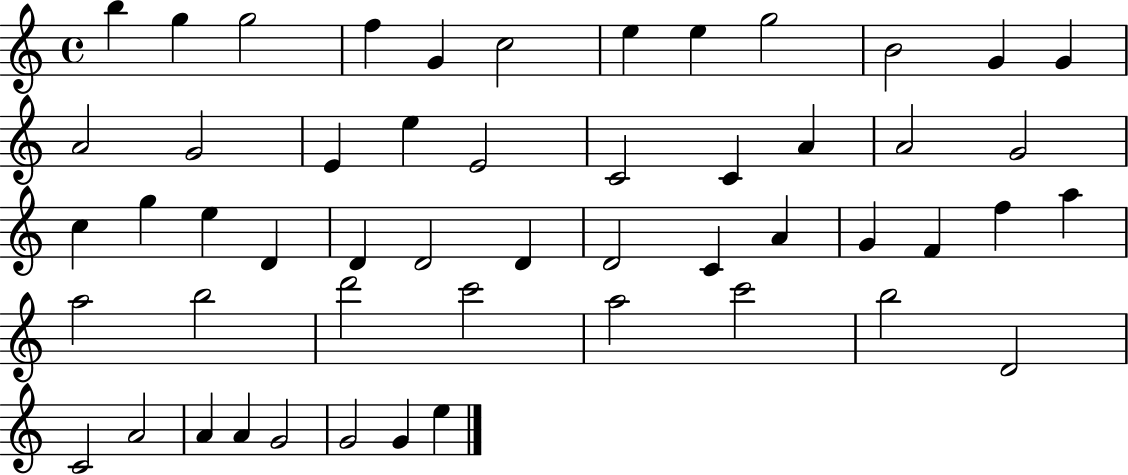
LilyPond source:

{
  \clef treble
  \time 4/4
  \defaultTimeSignature
  \key c \major
  b''4 g''4 g''2 | f''4 g'4 c''2 | e''4 e''4 g''2 | b'2 g'4 g'4 | \break a'2 g'2 | e'4 e''4 e'2 | c'2 c'4 a'4 | a'2 g'2 | \break c''4 g''4 e''4 d'4 | d'4 d'2 d'4 | d'2 c'4 a'4 | g'4 f'4 f''4 a''4 | \break a''2 b''2 | d'''2 c'''2 | a''2 c'''2 | b''2 d'2 | \break c'2 a'2 | a'4 a'4 g'2 | g'2 g'4 e''4 | \bar "|."
}